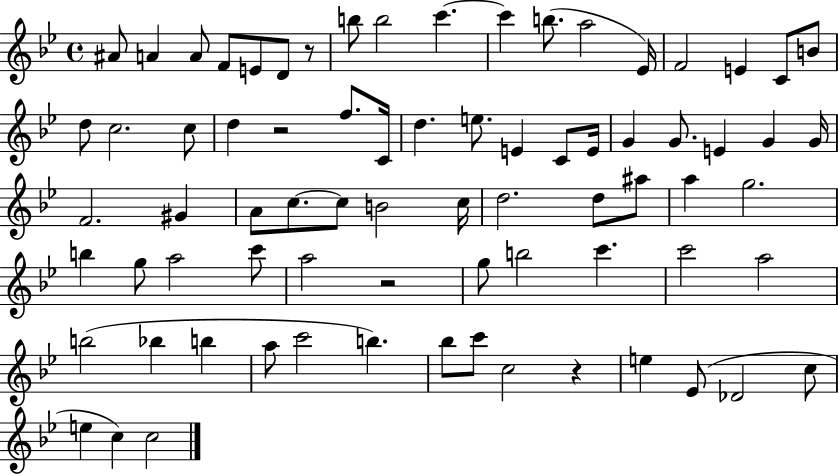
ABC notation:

X:1
T:
M:C
L:1/8
K:Bb
^A =A2 =A F =E D z | =b =b4 c'3- | c'2 (=b3/2 a4 E/2) | F4 =E2 C =B |
d c6 c | d2 z4 f3/2 C/2 | d3 =e3/2 =E2 C =E/2 | G2 G3/2 =E2 G2 G/2 |
F6 ^G2 | A c3/2- c =B4 c/2 | d6 d ^a | a2 g6 |
=b2 g a4 c' | a4 z4 | g =b4 c'3 | c'4 a4 |
(=b4 _b2 =b2 | a c'4 =b3) | b c' c4 z2 | =e2 (_E _D4 c |
=e2 c2) c4 |]